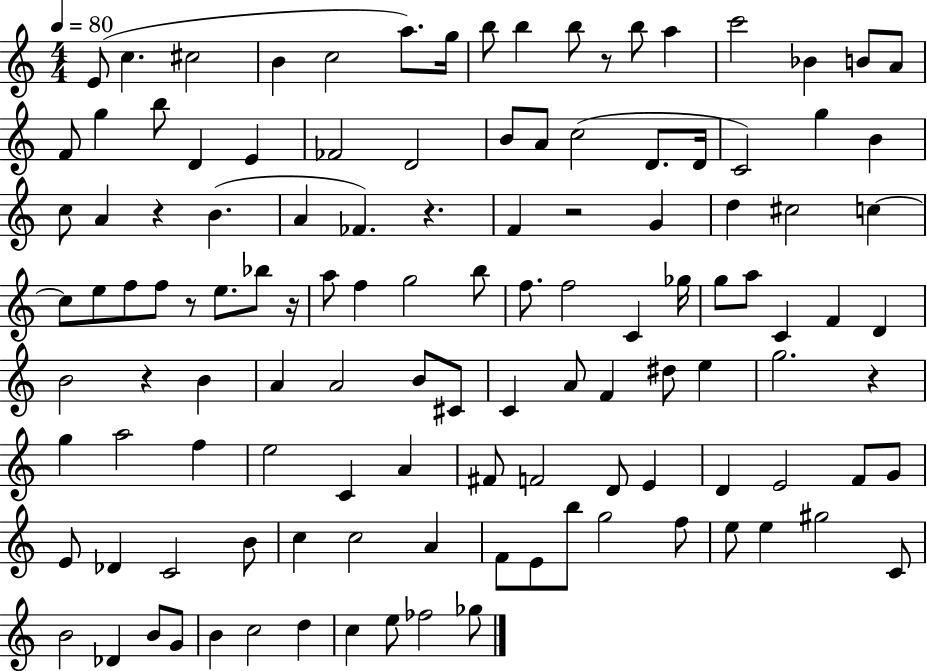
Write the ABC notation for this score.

X:1
T:
M:4/4
L:1/8
Q:1/4=80
K:C
(E c3 ^c4 | B2 c4 a3/2) g/2 | b b2 b z b a2 | c'4 _B2 =B A |
F g2 b D2 E2 | _F4 D4 | B A (c4 D3/2 D/2 | C4) g2 B2 |
c A2 z2 (B3 | A2 _F3) z3 | F2 z4 G2 | d2 ^c4 =c2- |
c e f f z e3/2 _b z/2 | a f2 g4 b | f3/2 f4 C2 _g/2 | g a C2 F2 D2 |
B4 z2 B2 | A2 A4 B ^C | C2 A F2 ^d e2 | g6 z2 |
g2 a4 f2 | e4 C2 A2 | ^F =F4 D E2 | D2 E4 F G |
E _D2 C4 B | c2 c4 A2 | F E b g4 f | e e2 ^g4 C |
B4 _D2 B G | B2 c4 d2 | c2 e _f4 _g |]